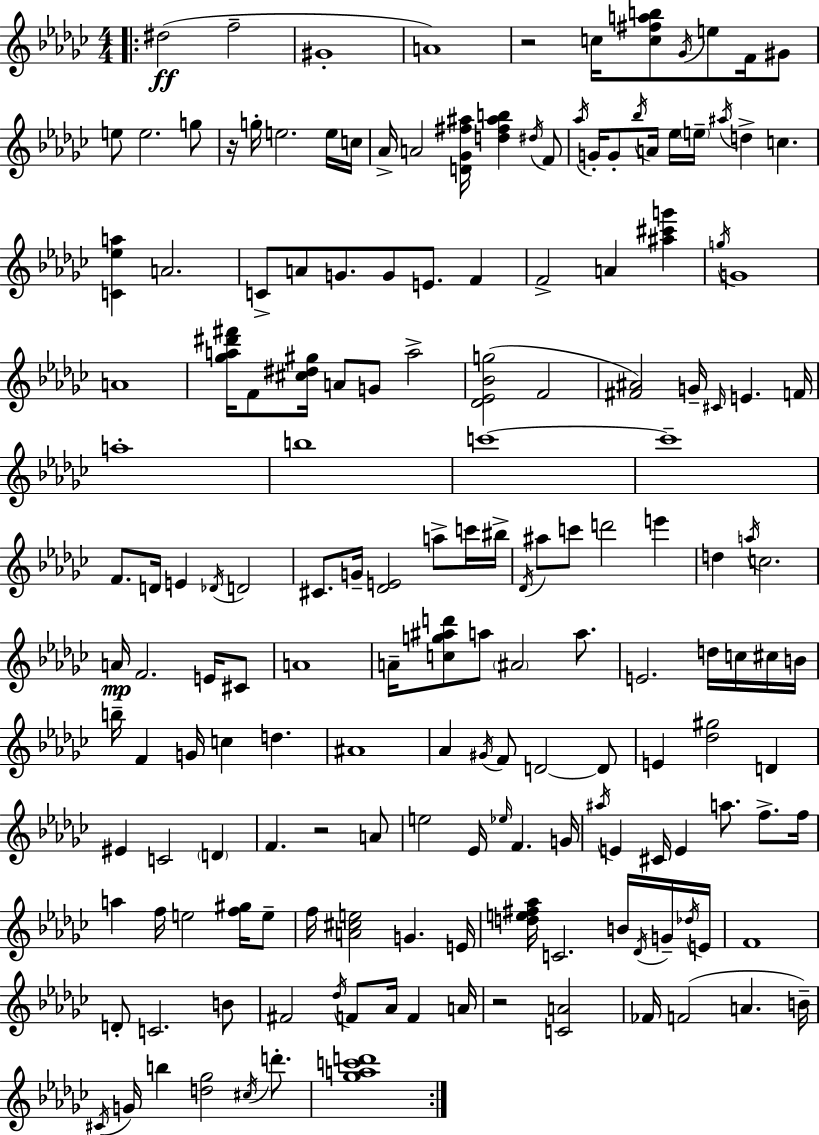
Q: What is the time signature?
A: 4/4